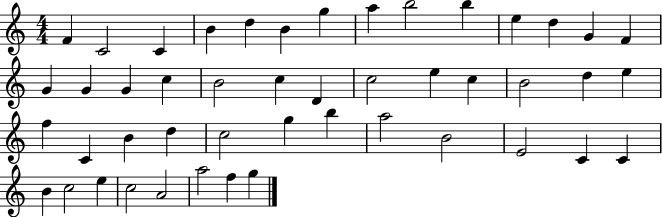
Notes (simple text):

F4/q C4/h C4/q B4/q D5/q B4/q G5/q A5/q B5/h B5/q E5/q D5/q G4/q F4/q G4/q G4/q G4/q C5/q B4/h C5/q D4/q C5/h E5/q C5/q B4/h D5/q E5/q F5/q C4/q B4/q D5/q C5/h G5/q B5/q A5/h B4/h E4/h C4/q C4/q B4/q C5/h E5/q C5/h A4/h A5/h F5/q G5/q